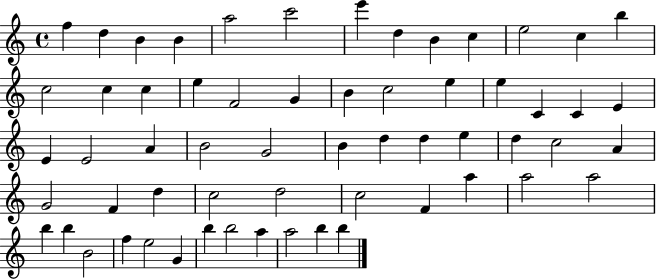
F5/q D5/q B4/q B4/q A5/h C6/h E6/q D5/q B4/q C5/q E5/h C5/q B5/q C5/h C5/q C5/q E5/q F4/h G4/q B4/q C5/h E5/q E5/q C4/q C4/q E4/q E4/q E4/h A4/q B4/h G4/h B4/q D5/q D5/q E5/q D5/q C5/h A4/q G4/h F4/q D5/q C5/h D5/h C5/h F4/q A5/q A5/h A5/h B5/q B5/q B4/h F5/q E5/h G4/q B5/q B5/h A5/q A5/h B5/q B5/q